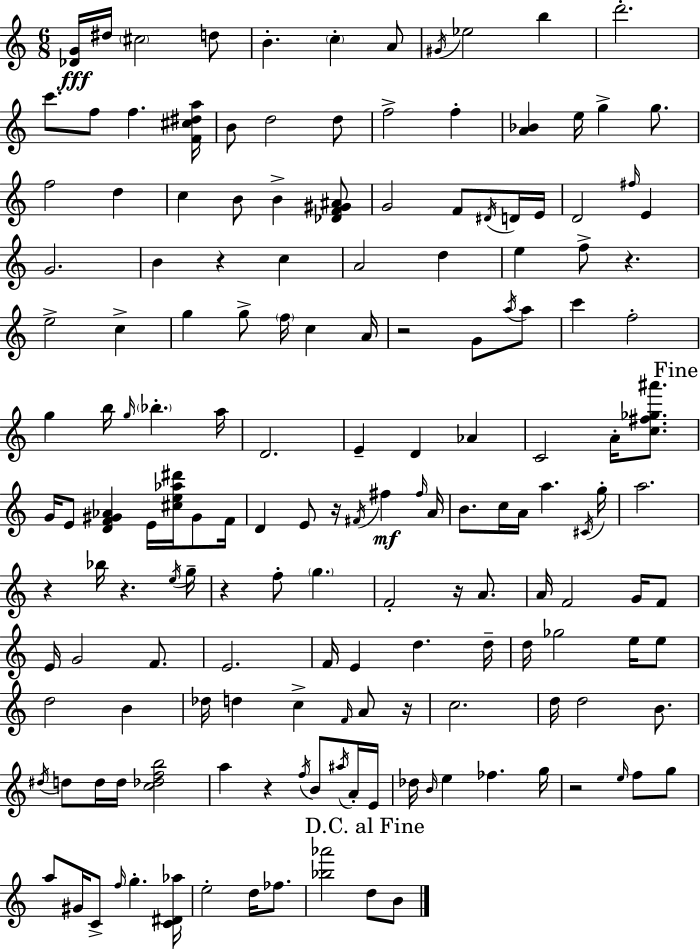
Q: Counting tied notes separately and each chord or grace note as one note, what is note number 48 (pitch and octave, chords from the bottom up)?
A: G5